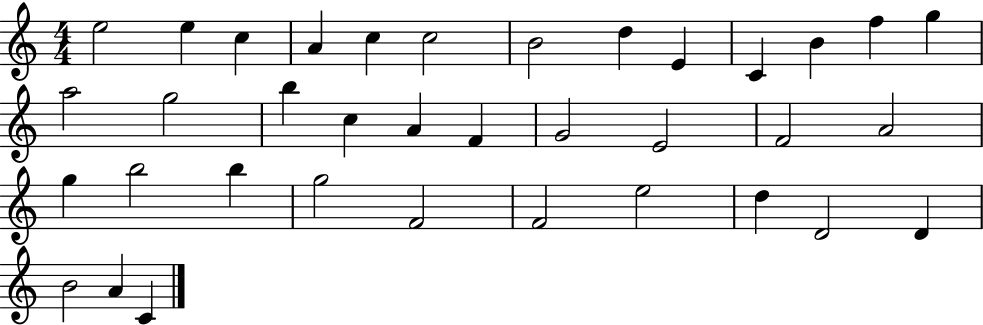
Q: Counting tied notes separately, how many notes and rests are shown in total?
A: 36